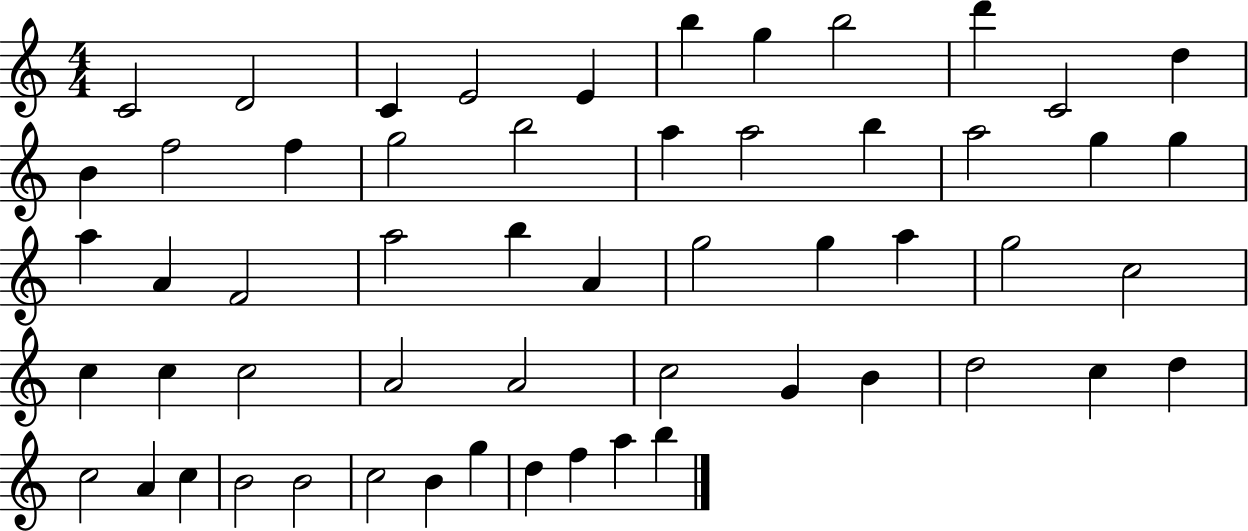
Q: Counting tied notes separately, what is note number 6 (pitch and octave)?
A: B5